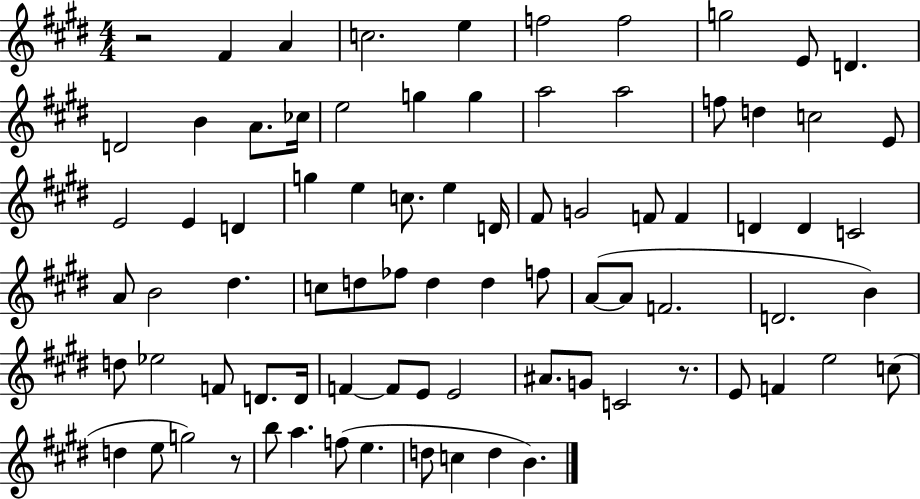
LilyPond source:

{
  \clef treble
  \numericTimeSignature
  \time 4/4
  \key e \major
  r2 fis'4 a'4 | c''2. e''4 | f''2 f''2 | g''2 e'8 d'4. | \break d'2 b'4 a'8. ces''16 | e''2 g''4 g''4 | a''2 a''2 | f''8 d''4 c''2 e'8 | \break e'2 e'4 d'4 | g''4 e''4 c''8. e''4 d'16 | fis'8 g'2 f'8 f'4 | d'4 d'4 c'2 | \break a'8 b'2 dis''4. | c''8 d''8 fes''8 d''4 d''4 f''8 | a'8~( a'8 f'2. | d'2. b'4) | \break d''8 ees''2 f'8 d'8. d'16 | f'4~ f'8 e'8 e'2 | ais'8. g'8 c'2 r8. | e'8 f'4 e''2 c''8( | \break d''4 e''8 g''2) r8 | b''8 a''4. f''8( e''4. | d''8 c''4 d''4 b'4.) | \bar "|."
}